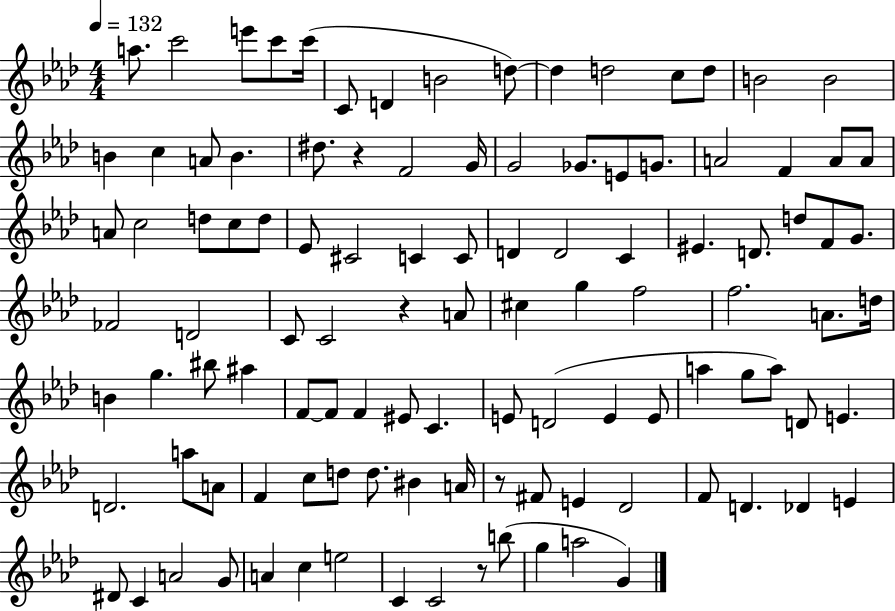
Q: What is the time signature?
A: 4/4